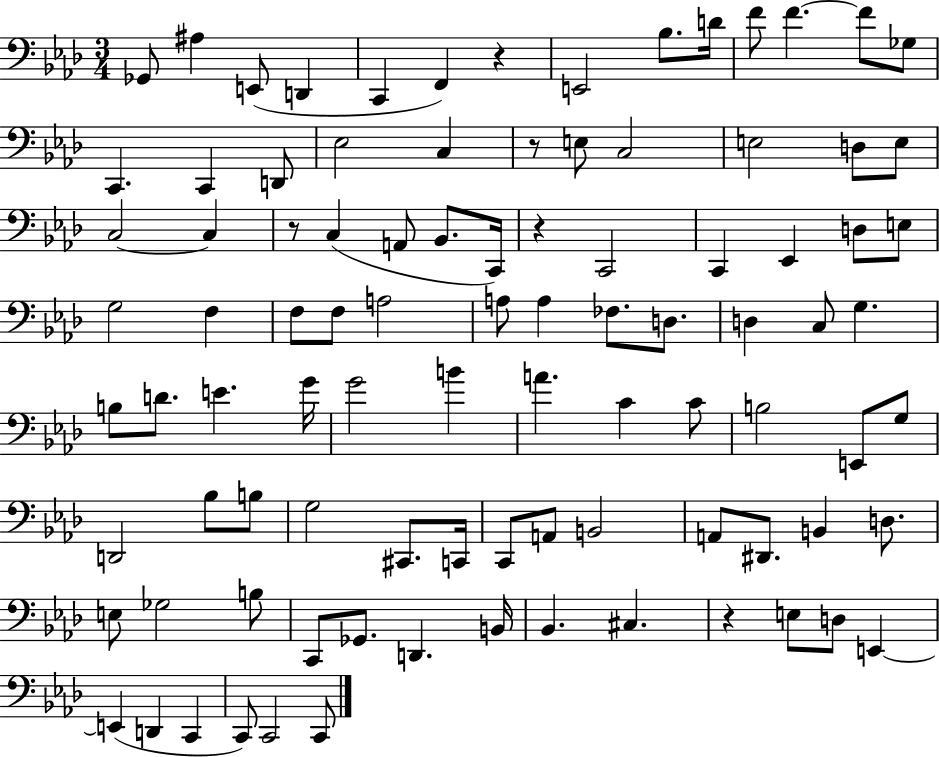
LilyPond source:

{
  \clef bass
  \numericTimeSignature
  \time 3/4
  \key aes \major
  ges,8 ais4 e,8( d,4 | c,4 f,4) r4 | e,2 bes8. d'16 | f'8 f'4.~ f'8 ges8 | \break c,4. c,4 d,8 | ees2 c4 | r8 e8 c2 | e2 d8 e8 | \break c2~ c4 | r8 c4( a,8 bes,8. c,16) | r4 c,2 | c,4 ees,4 d8 e8 | \break g2 f4 | f8 f8 a2 | a8 a4 fes8. d8. | d4 c8 g4. | \break b8 d'8. e'4. g'16 | g'2 b'4 | a'4. c'4 c'8 | b2 e,8 g8 | \break d,2 bes8 b8 | g2 cis,8. c,16 | c,8 a,8 b,2 | a,8 dis,8. b,4 d8. | \break e8 ges2 b8 | c,8 ges,8. d,4. b,16 | bes,4. cis4. | r4 e8 d8 e,4~ | \break e,4( d,4 c,4 | c,8) c,2 c,8 | \bar "|."
}